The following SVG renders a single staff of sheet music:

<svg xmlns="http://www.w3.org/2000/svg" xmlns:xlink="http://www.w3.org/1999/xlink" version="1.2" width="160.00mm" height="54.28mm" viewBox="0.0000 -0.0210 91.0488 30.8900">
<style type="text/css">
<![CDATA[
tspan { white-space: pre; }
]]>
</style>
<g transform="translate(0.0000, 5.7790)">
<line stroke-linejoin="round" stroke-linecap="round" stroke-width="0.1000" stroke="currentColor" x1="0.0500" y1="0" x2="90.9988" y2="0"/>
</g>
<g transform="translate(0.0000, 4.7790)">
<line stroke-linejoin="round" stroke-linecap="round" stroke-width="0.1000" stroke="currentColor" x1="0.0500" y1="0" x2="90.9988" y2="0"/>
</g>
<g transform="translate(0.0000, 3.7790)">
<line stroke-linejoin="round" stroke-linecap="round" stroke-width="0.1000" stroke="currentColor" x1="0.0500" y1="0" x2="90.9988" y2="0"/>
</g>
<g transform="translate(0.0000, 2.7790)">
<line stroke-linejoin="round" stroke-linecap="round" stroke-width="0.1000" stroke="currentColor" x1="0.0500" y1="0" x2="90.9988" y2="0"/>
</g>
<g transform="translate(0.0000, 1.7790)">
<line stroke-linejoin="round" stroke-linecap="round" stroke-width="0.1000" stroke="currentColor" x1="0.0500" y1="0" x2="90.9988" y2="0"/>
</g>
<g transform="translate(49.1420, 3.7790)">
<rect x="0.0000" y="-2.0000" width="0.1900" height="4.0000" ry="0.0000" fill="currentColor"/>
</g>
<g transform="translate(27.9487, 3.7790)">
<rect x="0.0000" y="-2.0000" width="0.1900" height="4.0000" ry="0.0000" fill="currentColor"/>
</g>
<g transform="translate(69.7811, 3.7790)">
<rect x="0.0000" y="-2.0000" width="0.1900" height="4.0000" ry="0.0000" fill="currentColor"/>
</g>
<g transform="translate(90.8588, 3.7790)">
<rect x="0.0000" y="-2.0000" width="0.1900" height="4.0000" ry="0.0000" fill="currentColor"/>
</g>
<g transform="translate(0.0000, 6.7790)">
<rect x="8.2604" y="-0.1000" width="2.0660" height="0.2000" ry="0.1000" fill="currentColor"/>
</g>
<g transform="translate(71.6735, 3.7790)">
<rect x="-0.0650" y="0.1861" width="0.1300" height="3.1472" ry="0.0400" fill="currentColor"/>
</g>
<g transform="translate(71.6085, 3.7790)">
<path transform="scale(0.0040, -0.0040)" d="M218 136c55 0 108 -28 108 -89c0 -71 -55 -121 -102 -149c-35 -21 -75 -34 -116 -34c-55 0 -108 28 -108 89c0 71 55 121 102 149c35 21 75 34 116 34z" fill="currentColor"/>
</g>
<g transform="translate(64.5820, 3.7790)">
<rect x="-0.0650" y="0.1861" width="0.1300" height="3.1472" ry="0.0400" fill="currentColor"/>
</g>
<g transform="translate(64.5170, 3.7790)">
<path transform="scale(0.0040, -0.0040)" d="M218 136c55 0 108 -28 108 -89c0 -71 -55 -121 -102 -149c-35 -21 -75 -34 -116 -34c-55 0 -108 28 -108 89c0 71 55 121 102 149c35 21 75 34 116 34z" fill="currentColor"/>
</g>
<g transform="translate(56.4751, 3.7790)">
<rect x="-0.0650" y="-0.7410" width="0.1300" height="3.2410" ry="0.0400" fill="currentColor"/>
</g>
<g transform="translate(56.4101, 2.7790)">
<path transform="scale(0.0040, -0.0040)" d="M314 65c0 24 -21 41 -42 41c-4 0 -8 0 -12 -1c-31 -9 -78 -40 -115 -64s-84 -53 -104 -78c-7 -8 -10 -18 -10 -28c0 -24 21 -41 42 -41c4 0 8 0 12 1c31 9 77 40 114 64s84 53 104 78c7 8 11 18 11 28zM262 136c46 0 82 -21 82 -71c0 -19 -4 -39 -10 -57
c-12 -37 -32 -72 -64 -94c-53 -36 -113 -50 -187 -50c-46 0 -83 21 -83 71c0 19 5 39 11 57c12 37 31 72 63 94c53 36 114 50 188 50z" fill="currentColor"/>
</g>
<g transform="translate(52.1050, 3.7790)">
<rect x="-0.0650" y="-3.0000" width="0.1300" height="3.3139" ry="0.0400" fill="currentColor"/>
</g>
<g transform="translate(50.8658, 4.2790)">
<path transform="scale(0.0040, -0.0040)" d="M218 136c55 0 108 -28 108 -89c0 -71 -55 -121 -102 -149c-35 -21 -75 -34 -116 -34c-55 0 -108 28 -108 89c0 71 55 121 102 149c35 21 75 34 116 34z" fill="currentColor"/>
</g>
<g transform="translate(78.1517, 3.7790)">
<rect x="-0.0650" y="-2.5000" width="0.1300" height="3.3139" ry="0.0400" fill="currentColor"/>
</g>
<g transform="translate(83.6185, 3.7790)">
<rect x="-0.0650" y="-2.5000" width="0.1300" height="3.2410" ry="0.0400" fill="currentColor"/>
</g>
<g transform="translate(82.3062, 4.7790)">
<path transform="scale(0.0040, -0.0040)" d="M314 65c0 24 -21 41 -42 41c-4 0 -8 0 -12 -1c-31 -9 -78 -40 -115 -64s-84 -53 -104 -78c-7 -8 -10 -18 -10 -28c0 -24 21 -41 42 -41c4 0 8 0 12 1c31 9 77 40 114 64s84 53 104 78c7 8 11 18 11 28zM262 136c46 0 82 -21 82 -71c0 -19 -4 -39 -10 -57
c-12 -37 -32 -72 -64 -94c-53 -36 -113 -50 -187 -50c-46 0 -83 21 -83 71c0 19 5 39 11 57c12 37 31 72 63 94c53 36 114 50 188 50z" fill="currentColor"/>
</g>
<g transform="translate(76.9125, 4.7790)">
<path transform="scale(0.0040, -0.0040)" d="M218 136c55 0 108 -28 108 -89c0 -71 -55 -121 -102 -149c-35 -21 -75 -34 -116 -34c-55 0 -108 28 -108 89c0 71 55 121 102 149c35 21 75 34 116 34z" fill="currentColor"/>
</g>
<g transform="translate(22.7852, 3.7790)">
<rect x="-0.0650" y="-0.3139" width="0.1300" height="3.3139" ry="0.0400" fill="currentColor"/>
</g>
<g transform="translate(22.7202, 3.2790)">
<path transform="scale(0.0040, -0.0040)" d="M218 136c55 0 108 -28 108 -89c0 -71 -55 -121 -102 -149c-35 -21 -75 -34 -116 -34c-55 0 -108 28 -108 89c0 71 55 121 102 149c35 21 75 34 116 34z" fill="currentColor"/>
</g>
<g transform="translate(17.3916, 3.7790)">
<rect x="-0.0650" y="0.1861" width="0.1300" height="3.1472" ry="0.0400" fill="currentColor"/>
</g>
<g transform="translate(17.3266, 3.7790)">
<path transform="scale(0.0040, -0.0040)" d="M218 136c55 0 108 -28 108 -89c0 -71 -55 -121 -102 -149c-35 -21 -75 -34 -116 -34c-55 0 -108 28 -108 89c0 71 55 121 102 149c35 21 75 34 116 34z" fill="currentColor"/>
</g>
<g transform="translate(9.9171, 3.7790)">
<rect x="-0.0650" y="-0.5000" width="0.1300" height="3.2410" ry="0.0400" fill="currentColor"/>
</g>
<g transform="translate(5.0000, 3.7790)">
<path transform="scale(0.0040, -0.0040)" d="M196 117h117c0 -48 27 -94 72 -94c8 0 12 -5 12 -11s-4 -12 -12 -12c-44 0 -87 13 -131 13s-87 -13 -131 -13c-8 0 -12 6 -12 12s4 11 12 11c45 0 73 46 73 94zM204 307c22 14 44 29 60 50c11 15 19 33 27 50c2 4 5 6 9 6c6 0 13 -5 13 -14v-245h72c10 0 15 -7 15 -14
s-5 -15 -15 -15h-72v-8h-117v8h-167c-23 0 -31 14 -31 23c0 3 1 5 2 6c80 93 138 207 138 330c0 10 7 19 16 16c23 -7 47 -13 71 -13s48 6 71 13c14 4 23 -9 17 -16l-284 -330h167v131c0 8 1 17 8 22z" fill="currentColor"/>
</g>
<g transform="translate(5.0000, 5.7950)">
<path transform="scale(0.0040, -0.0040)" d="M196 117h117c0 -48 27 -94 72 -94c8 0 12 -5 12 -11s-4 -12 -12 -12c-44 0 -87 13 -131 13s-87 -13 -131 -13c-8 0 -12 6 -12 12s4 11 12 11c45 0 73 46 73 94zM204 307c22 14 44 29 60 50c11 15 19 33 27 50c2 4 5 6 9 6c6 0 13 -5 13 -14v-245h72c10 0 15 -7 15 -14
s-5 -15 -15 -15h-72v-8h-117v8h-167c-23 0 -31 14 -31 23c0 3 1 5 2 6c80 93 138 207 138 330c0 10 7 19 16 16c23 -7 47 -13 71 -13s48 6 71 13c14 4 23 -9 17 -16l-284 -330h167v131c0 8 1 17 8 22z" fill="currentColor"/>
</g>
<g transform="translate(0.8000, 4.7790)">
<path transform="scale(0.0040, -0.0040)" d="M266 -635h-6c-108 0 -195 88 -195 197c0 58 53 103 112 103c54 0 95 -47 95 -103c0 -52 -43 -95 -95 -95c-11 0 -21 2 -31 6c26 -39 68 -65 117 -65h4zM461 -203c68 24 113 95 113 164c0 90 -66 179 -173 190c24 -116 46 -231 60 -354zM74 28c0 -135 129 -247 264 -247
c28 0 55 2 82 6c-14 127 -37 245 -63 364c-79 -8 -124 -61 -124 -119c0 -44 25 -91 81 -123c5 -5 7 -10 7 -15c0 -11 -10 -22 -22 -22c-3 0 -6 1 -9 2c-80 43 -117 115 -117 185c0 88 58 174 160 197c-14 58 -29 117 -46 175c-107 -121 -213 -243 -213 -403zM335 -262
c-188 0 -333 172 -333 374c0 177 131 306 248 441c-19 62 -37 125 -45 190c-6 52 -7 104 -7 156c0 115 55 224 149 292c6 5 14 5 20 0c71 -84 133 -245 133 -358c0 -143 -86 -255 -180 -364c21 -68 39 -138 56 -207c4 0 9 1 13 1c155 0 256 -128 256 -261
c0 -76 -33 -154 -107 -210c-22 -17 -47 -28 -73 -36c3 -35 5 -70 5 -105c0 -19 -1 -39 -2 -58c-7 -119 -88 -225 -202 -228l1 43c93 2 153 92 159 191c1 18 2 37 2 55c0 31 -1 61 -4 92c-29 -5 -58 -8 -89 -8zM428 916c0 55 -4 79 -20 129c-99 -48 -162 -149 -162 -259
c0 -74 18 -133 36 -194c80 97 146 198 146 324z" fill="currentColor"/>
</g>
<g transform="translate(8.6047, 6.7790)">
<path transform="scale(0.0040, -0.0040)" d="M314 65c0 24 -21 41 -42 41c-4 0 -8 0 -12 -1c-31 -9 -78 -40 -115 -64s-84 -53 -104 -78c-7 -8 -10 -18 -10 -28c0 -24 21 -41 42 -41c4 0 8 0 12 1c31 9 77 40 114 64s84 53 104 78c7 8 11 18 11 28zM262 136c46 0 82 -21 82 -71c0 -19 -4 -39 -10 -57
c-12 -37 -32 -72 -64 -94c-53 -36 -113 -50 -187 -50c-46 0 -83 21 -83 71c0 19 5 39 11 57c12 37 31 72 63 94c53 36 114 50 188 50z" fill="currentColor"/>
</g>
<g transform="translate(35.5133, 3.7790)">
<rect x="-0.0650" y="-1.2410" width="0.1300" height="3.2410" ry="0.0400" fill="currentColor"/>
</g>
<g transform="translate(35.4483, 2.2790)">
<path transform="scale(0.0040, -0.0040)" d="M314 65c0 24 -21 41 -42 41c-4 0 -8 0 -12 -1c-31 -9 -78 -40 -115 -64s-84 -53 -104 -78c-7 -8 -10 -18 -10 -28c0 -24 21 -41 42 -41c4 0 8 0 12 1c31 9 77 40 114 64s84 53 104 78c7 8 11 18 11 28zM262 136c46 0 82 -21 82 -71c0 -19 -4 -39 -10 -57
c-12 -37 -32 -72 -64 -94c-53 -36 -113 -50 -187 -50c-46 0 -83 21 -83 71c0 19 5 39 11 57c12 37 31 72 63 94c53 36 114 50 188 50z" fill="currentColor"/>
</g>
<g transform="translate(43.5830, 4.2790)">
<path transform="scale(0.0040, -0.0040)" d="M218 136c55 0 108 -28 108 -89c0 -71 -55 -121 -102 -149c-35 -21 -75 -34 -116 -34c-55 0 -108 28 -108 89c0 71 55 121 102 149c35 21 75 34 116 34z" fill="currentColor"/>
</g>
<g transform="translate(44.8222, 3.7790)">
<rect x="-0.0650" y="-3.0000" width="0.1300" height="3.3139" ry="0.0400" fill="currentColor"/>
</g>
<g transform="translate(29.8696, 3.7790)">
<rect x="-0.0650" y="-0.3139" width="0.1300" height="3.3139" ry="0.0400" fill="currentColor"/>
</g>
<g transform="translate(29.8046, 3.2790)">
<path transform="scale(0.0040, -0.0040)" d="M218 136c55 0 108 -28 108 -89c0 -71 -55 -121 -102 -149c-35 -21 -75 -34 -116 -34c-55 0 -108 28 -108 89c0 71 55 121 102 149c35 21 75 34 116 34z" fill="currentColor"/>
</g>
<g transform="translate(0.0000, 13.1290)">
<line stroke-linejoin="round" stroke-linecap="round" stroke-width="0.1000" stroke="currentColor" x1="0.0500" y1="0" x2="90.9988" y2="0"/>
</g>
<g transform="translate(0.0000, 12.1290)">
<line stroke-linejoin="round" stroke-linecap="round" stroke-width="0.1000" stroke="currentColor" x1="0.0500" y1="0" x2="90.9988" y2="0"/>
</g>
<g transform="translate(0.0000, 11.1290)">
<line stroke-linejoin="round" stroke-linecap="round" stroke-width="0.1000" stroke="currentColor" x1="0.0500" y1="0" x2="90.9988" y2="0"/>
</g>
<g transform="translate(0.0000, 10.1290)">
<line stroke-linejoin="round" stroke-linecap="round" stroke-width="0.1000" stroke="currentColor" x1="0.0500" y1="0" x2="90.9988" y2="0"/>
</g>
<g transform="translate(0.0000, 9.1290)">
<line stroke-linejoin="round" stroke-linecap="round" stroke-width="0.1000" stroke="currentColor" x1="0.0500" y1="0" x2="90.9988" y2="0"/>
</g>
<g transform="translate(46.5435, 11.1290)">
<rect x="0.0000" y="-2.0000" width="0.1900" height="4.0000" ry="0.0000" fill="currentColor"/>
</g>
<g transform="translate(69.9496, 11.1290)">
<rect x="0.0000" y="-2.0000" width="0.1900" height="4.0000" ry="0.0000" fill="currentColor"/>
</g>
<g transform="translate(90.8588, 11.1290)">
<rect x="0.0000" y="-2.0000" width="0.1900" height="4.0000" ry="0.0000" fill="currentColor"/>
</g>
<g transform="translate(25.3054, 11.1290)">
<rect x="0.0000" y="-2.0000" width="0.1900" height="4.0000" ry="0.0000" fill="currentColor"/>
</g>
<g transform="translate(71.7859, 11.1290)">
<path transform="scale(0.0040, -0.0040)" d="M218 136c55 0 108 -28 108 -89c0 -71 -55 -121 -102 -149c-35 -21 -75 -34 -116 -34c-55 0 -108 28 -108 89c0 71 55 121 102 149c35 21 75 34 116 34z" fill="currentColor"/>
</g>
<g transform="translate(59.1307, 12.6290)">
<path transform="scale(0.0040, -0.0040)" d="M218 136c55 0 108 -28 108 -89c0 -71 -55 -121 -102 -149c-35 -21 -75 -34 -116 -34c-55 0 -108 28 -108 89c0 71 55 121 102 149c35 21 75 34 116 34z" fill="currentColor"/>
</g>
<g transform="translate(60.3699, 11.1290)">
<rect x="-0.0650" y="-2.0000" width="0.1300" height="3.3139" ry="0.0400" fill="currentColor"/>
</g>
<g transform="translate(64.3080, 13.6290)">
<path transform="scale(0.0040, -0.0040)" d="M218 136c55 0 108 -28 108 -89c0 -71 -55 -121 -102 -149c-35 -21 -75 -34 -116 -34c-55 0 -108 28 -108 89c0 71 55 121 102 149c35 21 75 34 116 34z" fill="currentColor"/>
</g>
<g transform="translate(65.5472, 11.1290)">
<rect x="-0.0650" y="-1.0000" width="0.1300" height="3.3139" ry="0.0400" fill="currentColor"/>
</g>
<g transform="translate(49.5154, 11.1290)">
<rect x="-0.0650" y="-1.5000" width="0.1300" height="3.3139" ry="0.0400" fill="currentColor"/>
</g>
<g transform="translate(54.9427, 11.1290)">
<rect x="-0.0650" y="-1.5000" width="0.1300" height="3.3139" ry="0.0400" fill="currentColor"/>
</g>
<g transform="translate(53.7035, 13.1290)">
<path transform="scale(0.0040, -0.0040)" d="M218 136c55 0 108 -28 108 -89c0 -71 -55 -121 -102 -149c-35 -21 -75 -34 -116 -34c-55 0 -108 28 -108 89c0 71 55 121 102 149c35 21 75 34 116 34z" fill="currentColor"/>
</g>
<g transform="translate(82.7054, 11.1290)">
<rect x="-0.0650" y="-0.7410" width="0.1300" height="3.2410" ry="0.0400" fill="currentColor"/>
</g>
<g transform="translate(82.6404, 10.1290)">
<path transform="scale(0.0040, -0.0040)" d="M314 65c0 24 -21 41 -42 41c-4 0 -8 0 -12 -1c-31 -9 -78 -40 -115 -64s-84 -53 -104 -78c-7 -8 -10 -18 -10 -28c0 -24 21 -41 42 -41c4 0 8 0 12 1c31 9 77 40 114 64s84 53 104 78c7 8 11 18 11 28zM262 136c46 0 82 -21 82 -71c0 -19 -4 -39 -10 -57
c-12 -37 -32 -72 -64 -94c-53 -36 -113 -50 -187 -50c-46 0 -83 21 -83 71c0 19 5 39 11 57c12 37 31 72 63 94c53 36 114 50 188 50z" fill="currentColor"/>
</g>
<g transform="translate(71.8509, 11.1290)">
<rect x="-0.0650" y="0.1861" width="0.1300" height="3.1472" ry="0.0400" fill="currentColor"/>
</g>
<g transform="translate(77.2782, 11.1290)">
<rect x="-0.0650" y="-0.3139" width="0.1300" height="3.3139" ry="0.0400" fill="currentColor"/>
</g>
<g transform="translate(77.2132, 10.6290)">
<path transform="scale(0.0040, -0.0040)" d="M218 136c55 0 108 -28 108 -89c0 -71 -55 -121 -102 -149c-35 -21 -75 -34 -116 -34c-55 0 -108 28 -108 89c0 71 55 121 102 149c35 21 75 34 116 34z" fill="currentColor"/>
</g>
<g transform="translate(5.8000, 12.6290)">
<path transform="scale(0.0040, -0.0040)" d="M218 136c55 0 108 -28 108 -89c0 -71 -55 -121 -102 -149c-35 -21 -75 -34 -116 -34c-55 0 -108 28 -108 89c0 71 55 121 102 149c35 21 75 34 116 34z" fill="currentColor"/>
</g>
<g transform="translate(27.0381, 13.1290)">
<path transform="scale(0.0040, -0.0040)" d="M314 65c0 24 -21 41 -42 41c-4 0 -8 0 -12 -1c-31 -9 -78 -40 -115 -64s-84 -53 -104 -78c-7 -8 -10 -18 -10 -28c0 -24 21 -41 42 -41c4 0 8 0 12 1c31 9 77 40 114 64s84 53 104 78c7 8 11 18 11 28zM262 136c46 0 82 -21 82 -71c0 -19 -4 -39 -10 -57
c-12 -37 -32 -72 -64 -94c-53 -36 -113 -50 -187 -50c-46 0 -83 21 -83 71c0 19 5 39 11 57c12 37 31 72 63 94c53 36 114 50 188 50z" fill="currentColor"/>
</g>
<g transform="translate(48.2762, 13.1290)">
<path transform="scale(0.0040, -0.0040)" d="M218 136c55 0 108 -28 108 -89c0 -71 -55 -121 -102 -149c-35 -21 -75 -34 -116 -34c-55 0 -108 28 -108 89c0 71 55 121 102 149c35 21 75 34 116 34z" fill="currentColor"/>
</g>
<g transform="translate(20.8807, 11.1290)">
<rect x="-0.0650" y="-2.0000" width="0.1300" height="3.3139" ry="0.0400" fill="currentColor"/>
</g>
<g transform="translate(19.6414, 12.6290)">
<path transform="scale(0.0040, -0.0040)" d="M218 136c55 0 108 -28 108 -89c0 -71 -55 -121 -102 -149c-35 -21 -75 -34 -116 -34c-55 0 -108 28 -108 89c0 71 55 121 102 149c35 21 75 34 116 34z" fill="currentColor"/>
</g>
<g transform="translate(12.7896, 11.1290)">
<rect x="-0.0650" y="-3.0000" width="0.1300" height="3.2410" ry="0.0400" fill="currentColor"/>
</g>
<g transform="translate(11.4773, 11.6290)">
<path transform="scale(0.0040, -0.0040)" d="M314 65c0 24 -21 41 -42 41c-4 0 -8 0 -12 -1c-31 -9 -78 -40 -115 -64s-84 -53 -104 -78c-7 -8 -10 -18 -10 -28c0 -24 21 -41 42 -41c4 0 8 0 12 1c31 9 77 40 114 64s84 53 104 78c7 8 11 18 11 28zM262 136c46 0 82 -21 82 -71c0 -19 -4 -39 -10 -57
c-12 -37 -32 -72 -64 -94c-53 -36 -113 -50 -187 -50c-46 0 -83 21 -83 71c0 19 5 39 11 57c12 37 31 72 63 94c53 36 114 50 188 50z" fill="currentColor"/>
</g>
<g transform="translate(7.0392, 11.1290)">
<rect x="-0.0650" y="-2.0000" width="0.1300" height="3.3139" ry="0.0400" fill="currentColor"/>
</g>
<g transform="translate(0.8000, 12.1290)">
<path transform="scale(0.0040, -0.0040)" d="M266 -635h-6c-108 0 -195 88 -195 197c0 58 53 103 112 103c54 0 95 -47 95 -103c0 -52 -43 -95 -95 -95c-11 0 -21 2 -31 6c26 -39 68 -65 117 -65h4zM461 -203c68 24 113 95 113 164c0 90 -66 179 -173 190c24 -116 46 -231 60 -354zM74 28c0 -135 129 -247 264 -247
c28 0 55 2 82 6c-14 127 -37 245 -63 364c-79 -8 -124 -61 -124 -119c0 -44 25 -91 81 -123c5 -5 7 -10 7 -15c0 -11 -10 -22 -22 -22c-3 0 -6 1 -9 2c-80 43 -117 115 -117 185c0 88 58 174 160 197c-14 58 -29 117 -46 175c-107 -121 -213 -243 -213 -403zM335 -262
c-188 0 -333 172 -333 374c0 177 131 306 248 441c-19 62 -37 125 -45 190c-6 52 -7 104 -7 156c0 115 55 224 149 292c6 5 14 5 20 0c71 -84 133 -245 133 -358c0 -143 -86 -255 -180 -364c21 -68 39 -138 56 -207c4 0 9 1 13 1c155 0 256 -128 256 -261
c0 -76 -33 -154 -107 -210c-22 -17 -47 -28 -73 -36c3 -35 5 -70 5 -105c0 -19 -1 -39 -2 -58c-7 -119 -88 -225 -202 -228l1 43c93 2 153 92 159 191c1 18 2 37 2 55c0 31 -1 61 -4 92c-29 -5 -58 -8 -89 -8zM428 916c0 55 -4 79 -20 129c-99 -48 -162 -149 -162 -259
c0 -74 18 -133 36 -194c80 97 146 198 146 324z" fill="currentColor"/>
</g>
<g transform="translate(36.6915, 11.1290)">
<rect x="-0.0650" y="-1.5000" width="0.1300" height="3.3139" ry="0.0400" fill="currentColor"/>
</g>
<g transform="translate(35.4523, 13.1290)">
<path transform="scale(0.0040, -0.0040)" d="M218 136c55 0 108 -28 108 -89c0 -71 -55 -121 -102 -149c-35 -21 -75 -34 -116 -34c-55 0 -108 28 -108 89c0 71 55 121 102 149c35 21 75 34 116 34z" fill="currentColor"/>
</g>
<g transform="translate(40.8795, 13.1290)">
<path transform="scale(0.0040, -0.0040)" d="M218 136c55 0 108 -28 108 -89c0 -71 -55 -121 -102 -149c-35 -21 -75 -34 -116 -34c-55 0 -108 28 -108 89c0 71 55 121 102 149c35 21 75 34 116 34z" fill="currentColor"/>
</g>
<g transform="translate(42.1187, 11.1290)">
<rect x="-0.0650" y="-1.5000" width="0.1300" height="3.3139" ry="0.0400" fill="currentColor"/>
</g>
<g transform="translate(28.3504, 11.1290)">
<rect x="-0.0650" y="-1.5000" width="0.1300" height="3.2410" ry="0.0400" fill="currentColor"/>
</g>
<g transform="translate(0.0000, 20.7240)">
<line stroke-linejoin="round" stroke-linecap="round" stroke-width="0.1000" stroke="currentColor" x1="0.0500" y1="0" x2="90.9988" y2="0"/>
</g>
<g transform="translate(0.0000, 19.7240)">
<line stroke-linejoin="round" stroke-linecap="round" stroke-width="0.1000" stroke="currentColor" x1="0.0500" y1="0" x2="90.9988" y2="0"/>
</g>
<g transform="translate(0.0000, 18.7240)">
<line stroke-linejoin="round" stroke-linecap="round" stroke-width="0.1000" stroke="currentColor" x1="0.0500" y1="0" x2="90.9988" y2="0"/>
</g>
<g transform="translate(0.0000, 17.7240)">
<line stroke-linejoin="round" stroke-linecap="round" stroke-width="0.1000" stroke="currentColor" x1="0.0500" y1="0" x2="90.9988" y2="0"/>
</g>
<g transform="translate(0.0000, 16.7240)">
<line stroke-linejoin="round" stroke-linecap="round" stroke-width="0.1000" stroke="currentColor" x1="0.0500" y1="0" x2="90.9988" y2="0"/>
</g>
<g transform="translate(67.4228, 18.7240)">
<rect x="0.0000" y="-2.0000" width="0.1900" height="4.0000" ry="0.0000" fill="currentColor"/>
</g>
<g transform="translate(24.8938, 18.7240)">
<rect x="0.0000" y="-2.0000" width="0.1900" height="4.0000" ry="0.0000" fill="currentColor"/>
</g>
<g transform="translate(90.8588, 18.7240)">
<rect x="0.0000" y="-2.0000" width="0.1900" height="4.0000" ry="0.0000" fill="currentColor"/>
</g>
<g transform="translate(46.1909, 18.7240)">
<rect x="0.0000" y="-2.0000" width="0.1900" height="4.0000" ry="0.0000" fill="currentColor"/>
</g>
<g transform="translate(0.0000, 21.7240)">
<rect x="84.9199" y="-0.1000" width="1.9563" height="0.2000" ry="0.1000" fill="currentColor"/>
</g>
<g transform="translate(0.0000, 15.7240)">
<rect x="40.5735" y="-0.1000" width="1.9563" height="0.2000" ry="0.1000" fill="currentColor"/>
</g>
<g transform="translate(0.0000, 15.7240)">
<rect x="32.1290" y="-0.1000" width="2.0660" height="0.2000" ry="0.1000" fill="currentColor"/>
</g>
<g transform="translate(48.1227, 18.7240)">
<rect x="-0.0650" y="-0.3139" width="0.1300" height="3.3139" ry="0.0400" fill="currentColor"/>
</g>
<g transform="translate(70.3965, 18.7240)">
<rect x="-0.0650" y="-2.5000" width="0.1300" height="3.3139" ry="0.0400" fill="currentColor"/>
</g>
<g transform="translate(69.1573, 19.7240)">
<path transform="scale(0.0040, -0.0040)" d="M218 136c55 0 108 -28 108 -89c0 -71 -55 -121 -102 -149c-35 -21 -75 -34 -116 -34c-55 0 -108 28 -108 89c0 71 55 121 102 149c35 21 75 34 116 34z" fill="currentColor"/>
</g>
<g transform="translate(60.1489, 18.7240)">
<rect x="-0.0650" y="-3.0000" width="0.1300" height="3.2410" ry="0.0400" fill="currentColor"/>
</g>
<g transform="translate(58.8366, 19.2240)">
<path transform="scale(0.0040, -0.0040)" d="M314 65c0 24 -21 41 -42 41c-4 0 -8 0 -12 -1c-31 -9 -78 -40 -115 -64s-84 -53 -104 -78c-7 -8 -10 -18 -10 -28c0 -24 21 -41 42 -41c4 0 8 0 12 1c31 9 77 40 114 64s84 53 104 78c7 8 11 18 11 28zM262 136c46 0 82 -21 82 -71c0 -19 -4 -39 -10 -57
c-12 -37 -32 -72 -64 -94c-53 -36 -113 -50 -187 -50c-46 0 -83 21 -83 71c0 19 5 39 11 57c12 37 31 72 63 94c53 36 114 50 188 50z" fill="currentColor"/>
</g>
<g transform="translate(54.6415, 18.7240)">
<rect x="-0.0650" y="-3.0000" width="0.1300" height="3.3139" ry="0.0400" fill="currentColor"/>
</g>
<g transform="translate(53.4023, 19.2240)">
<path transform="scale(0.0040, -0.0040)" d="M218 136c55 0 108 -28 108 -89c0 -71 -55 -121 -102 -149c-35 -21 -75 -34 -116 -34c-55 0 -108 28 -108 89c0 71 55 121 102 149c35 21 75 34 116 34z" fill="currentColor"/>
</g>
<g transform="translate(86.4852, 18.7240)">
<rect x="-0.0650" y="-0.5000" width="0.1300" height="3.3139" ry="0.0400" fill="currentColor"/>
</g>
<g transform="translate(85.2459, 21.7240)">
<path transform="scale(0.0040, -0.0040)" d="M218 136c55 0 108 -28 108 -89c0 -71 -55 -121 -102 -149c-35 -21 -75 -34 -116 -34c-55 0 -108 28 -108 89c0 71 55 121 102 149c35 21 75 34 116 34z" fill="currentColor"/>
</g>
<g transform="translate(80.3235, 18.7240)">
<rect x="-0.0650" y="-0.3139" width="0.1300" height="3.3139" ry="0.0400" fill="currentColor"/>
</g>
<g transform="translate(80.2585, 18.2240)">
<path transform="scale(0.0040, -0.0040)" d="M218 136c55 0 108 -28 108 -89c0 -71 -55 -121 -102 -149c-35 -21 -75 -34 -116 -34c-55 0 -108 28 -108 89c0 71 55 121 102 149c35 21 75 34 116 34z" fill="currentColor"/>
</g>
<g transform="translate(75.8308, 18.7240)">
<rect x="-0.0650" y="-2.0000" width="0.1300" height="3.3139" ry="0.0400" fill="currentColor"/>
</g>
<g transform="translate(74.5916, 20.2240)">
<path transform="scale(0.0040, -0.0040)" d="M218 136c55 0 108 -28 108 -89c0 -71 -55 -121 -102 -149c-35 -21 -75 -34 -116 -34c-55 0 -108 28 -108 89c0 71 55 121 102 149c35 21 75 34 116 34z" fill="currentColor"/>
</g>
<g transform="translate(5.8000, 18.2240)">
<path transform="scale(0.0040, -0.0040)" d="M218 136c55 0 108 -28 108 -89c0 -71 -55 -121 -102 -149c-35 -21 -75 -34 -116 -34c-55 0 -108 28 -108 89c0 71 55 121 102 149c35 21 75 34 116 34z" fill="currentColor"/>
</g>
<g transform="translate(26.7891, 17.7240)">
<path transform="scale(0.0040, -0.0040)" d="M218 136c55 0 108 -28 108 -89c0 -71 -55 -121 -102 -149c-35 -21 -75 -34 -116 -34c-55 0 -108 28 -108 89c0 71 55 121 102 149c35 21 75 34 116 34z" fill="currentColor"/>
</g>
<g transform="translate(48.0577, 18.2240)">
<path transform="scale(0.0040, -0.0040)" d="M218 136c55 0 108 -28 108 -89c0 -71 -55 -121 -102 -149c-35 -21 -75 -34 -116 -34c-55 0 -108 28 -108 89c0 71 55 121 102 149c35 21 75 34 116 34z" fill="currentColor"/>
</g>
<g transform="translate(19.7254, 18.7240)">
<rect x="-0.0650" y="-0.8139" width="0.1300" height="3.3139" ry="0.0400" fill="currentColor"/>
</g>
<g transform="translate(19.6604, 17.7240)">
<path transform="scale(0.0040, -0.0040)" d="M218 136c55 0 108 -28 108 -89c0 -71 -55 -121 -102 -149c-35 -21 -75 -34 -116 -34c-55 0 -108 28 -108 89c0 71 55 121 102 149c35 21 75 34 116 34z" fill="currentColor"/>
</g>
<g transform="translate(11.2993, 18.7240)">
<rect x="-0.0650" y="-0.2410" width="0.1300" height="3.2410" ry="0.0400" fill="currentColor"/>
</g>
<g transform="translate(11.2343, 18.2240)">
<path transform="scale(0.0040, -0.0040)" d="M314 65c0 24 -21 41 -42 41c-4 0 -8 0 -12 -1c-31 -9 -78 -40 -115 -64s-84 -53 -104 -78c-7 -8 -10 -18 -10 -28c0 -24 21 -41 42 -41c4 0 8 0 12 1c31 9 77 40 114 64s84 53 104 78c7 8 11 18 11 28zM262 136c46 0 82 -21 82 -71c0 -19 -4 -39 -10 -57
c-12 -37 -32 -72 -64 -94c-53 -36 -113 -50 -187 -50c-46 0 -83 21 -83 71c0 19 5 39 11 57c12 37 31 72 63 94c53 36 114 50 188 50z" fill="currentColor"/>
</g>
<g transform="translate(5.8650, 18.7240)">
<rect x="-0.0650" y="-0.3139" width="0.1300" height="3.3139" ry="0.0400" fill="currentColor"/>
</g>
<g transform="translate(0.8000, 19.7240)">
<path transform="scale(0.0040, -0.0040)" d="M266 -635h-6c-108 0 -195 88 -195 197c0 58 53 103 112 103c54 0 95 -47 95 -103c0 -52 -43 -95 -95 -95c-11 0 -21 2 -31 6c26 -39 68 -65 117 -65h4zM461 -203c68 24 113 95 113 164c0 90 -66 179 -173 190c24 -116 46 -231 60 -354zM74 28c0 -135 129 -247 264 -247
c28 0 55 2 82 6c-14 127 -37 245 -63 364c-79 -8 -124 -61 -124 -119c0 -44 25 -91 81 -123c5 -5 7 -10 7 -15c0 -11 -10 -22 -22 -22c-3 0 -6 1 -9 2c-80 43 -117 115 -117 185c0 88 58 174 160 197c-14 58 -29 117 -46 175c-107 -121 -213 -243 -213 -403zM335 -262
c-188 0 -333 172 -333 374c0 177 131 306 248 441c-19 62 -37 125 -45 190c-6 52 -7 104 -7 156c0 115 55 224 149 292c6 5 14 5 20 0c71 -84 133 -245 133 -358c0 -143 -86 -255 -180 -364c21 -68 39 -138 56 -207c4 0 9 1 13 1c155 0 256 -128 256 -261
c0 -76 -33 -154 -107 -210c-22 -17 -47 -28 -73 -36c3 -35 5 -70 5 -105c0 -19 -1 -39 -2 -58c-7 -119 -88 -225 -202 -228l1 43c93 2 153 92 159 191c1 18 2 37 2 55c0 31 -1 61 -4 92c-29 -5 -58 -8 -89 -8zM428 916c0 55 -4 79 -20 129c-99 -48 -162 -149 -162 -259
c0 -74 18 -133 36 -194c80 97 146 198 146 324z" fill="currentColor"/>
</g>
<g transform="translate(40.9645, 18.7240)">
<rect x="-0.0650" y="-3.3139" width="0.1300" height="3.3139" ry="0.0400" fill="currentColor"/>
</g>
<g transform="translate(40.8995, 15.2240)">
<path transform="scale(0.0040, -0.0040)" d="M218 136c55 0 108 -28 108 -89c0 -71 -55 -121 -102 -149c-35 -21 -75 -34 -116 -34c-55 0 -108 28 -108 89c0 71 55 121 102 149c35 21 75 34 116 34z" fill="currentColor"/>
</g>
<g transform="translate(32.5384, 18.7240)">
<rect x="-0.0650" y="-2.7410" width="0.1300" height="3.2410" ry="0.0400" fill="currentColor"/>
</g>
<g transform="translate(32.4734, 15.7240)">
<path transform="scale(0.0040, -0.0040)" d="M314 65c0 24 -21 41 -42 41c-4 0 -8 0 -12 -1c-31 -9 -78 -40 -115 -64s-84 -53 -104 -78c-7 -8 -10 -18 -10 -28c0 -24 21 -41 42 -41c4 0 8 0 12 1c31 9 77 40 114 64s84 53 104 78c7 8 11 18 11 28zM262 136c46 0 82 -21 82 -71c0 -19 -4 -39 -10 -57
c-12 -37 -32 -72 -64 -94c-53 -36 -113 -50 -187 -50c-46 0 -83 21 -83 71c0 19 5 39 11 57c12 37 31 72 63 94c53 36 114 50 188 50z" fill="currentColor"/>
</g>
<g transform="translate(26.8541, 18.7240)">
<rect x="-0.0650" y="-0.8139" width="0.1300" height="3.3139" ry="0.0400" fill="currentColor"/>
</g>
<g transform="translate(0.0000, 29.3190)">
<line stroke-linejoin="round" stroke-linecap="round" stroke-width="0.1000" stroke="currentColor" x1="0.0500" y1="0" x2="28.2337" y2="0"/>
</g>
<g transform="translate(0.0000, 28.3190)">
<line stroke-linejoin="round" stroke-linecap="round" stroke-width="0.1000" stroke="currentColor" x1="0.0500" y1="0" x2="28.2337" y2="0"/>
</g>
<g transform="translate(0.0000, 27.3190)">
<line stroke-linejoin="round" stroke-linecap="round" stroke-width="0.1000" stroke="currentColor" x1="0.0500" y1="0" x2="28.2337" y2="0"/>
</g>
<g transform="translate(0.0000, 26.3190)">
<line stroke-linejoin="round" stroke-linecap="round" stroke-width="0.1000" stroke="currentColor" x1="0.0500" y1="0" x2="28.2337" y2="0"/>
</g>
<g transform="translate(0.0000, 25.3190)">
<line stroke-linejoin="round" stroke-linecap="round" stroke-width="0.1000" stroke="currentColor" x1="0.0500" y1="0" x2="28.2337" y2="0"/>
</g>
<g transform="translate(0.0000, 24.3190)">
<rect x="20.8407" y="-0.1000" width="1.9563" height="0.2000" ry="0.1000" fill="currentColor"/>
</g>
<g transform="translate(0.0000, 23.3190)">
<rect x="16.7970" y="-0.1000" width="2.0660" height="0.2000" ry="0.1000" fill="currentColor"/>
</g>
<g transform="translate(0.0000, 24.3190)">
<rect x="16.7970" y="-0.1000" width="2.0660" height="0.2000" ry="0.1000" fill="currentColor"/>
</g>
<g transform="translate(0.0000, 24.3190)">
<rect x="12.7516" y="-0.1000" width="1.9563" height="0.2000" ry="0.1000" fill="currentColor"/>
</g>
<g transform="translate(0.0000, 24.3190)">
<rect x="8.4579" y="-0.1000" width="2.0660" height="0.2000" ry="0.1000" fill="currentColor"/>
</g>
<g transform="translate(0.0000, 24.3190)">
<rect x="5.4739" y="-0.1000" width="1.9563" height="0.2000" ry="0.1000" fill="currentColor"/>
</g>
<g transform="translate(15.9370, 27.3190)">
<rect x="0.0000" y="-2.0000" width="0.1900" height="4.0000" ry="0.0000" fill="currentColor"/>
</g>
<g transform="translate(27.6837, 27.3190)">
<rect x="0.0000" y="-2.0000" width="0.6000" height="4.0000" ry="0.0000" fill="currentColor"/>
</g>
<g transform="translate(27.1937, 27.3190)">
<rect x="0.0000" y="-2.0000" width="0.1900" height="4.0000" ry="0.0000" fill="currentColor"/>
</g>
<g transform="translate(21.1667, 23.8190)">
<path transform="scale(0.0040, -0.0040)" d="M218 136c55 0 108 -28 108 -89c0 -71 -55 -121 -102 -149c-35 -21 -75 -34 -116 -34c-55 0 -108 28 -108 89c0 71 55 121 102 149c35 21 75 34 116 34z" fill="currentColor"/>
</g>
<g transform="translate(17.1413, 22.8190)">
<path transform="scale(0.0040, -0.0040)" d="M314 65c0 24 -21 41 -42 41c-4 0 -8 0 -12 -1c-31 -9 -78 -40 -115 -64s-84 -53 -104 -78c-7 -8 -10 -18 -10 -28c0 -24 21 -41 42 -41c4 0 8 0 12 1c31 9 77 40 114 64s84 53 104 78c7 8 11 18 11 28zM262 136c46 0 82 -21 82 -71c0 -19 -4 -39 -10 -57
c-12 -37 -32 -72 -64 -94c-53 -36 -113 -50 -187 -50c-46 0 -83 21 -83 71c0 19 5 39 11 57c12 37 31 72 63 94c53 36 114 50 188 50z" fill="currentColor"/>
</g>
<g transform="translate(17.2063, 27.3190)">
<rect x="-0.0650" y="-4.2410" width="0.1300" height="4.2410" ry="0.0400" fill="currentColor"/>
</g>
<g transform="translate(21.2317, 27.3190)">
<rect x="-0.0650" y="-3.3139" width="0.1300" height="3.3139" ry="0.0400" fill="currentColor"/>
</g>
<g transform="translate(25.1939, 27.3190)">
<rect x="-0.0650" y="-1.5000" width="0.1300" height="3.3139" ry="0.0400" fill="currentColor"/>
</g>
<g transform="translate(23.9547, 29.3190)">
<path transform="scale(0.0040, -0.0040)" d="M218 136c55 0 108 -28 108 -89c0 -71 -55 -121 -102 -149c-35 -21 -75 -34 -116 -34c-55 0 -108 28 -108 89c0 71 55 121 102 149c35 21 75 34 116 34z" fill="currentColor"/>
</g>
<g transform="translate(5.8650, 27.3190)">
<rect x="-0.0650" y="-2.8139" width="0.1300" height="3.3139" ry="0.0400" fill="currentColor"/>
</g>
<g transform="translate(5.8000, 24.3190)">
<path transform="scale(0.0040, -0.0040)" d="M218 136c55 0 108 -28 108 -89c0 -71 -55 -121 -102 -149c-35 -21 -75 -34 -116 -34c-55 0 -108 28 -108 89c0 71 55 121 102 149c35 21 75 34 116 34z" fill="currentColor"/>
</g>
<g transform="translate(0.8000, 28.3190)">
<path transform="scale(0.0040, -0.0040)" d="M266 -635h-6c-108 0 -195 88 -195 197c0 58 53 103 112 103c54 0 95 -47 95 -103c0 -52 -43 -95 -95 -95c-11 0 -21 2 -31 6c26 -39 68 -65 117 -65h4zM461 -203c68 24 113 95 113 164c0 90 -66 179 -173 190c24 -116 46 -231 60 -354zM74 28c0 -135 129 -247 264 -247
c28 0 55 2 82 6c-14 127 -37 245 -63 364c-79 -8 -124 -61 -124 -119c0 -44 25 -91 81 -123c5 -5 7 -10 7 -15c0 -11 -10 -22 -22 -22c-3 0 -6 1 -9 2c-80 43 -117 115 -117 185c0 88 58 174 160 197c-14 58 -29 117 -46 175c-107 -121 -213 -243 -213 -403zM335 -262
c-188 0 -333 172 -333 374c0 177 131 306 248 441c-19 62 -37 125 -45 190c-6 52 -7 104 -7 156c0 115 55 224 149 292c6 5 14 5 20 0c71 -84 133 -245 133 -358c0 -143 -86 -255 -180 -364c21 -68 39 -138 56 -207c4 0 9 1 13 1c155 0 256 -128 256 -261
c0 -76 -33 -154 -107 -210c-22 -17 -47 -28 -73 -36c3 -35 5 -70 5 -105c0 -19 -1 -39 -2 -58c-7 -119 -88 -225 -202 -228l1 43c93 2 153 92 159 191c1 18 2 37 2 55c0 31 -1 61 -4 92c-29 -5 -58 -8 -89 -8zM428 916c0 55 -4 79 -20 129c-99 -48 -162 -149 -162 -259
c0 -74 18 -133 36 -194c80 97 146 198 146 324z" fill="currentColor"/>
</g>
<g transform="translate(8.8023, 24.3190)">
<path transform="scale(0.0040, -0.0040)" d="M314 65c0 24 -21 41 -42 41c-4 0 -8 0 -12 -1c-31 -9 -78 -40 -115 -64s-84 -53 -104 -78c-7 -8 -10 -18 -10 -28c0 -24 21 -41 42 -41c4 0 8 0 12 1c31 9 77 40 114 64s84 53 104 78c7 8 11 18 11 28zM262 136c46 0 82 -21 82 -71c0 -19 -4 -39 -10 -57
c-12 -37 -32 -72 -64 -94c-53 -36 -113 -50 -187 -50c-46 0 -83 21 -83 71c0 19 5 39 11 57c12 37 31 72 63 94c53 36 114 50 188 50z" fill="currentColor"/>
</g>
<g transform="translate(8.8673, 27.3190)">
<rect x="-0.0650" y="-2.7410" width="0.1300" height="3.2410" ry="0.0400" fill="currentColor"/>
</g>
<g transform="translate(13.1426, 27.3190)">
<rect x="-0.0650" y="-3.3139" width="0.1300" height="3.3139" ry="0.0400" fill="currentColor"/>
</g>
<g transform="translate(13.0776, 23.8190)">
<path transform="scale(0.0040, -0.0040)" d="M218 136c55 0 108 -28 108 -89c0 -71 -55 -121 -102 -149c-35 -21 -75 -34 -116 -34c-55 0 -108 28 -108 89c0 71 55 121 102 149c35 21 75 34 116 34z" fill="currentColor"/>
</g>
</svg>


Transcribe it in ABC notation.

X:1
T:
M:4/4
L:1/8
K:C
C4 B2 c2 | c2 e4 A2 | A2 d4 B2 | B2 G2 G4 |
F2 A4 F2 | E4 E2 E2 | E2 E2 F2 D2 | B2 c2 d4 |
c2 c4 d2 | d2 a4 b2 | c2 A2 A4 | G2 F2 c2 C2 |
a2 a4 b2 | d'4 b2 E2 |]